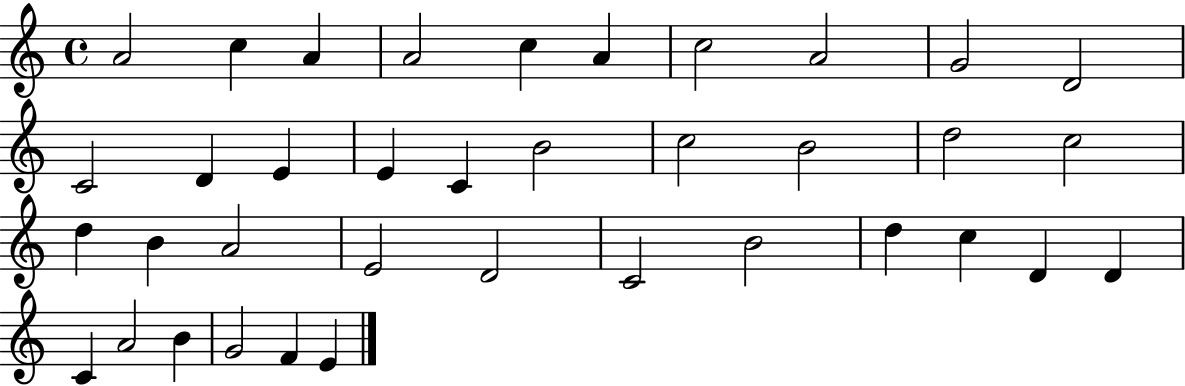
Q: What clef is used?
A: treble